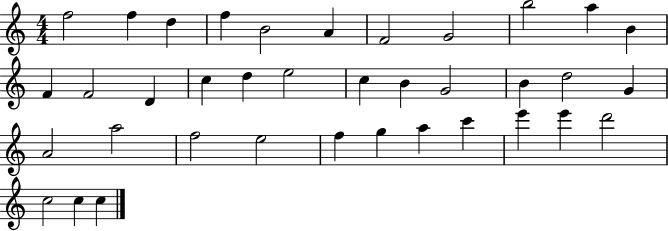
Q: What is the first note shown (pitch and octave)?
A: F5